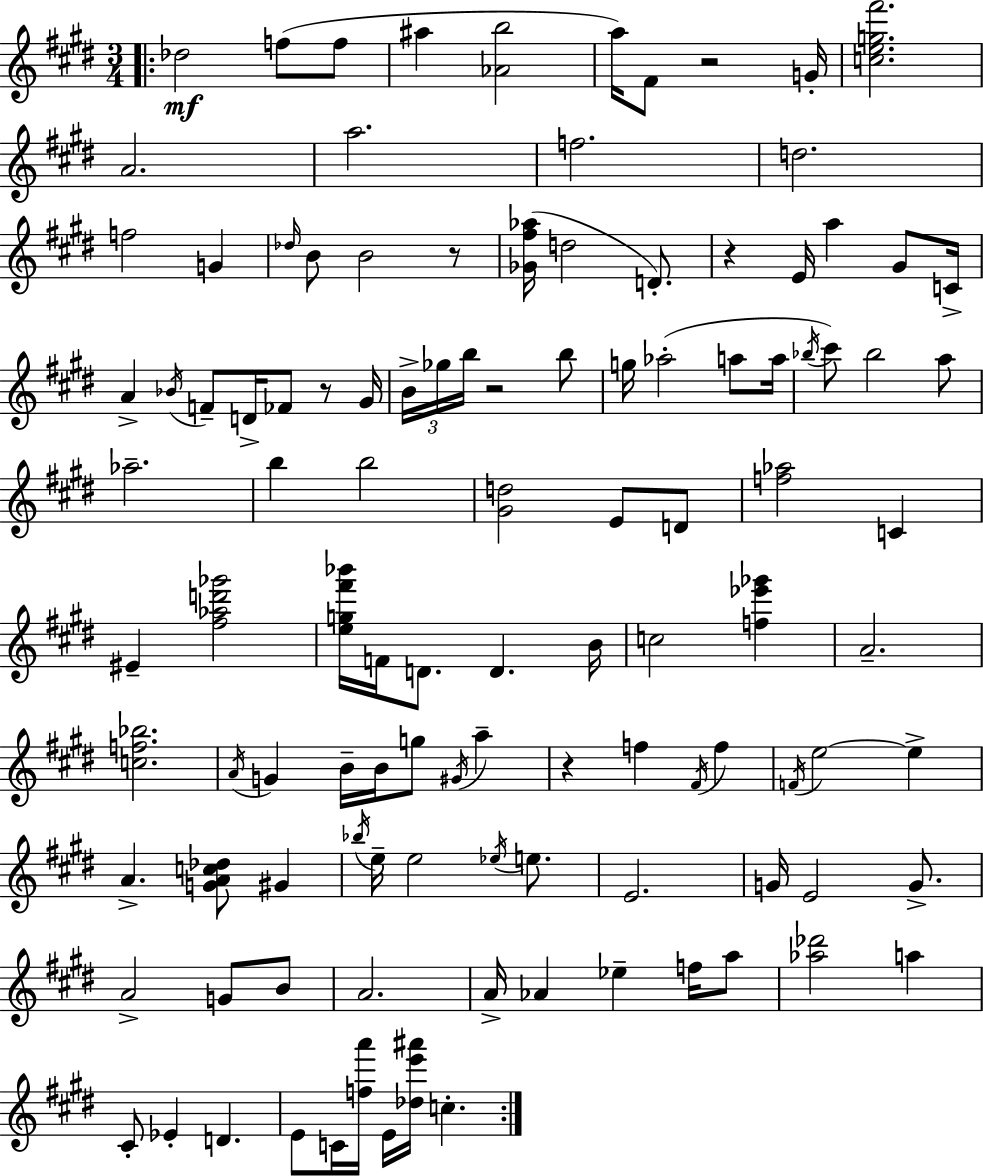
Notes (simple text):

Db5/h F5/e F5/e A#5/q [Ab4,B5]/h A5/s F#4/e R/h G4/s [C5,E5,G5,F#6]/h. A4/h. A5/h. F5/h. D5/h. F5/h G4/q {Db5/s} B4/e B4/h R/e [Gb4,F#5,Ab5]/s D5/h D4/e. R/q E4/s A5/q G#4/e C4/s A4/q {Bb4/s} F4/e D4/s Fb4/e R/e G#4/s 3(B4/s Gb5/s B5/s) R/h B5/e G5/s Ab5/h A5/e A5/s {Bb5/s} C#6/e Bb5/h A5/e Ab5/h. B5/q B5/h [G#4,D5]/h E4/e D4/e [F5,Ab5]/h C4/q E#4/q [F#5,Ab5,D6,Gb6]/h [E5,G5,F#6,Bb6]/s F4/s D4/e. D4/q. B4/s C5/h [F5,Eb6,Gb6]/q A4/h. [C5,F5,Bb5]/h. {A4/s} G4/q B4/s B4/s G5/e {G#4/s} A5/q R/q F5/q {F#4/s} F5/q {F4/s} E5/h E5/q A4/q. [G4,A4,C5,Db5]/e G#4/q {Bb5/s} E5/s E5/h {Eb5/s} E5/e. E4/h. G4/s E4/h G4/e. A4/h G4/e B4/e A4/h. A4/s Ab4/q Eb5/q F5/s A5/e [Ab5,Db6]/h A5/q C#4/e Eb4/q D4/q. E4/e C4/s [F5,A6]/s E4/s [Db5,E6,A#6]/s C5/q.